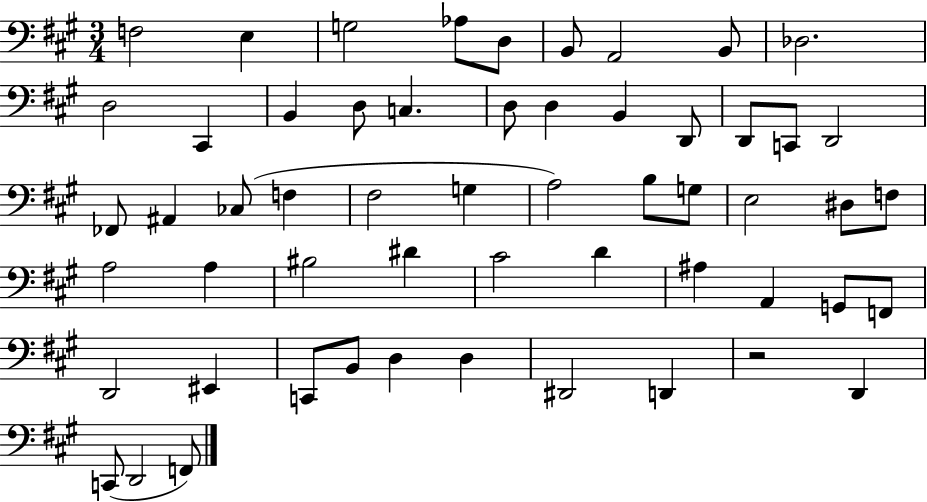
{
  \clef bass
  \numericTimeSignature
  \time 3/4
  \key a \major
  f2 e4 | g2 aes8 d8 | b,8 a,2 b,8 | des2. | \break d2 cis,4 | b,4 d8 c4. | d8 d4 b,4 d,8 | d,8 c,8 d,2 | \break fes,8 ais,4 ces8( f4 | fis2 g4 | a2) b8 g8 | e2 dis8 f8 | \break a2 a4 | bis2 dis'4 | cis'2 d'4 | ais4 a,4 g,8 f,8 | \break d,2 eis,4 | c,8 b,8 d4 d4 | dis,2 d,4 | r2 d,4 | \break c,8( d,2 f,8) | \bar "|."
}